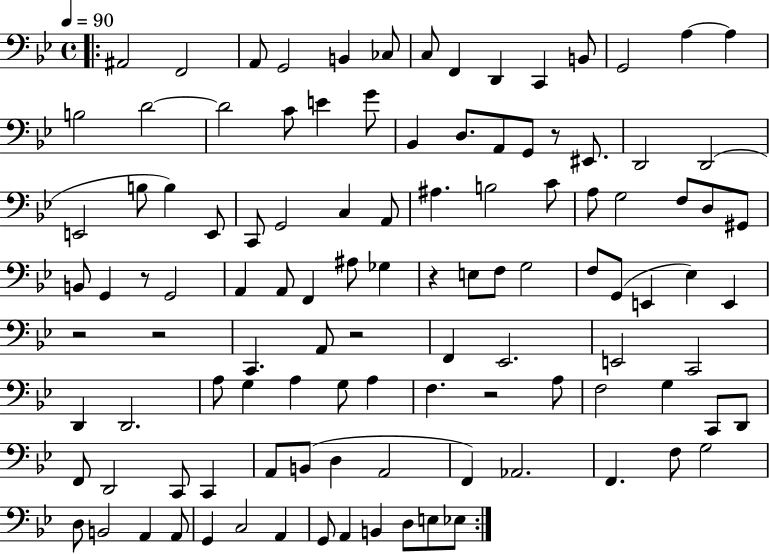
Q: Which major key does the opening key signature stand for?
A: Bb major